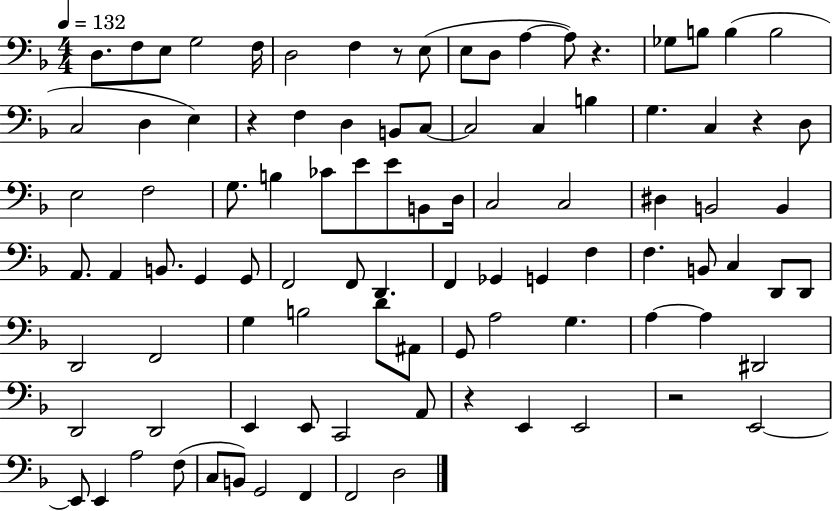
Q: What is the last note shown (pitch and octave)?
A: D3